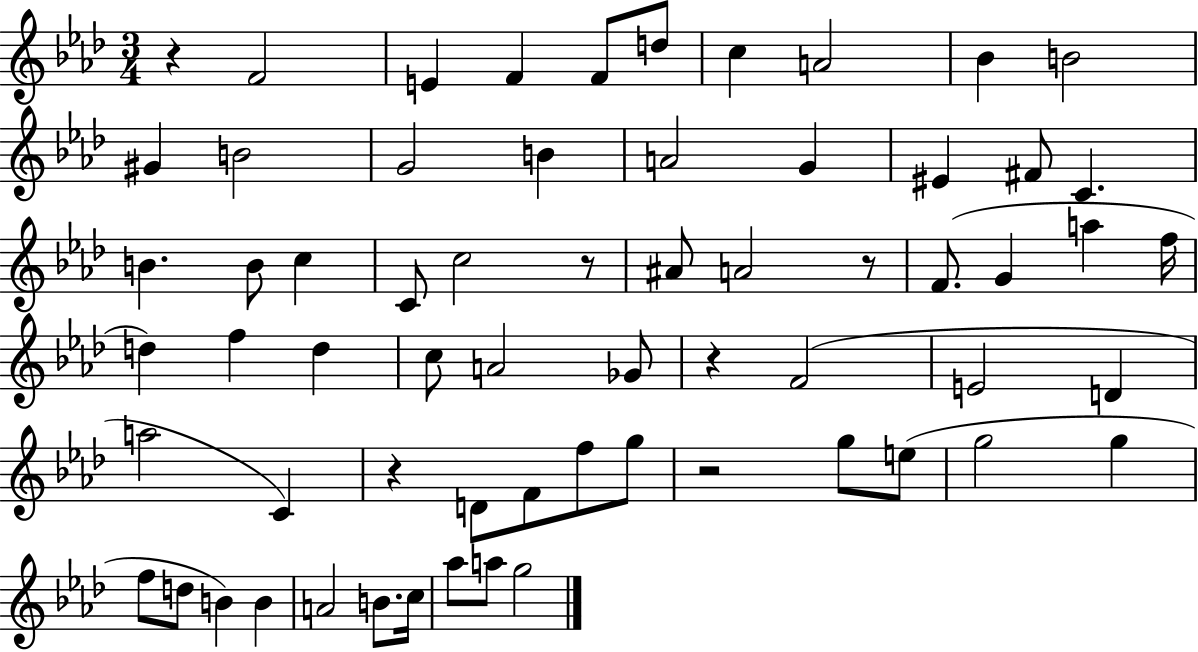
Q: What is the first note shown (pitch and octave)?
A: F4